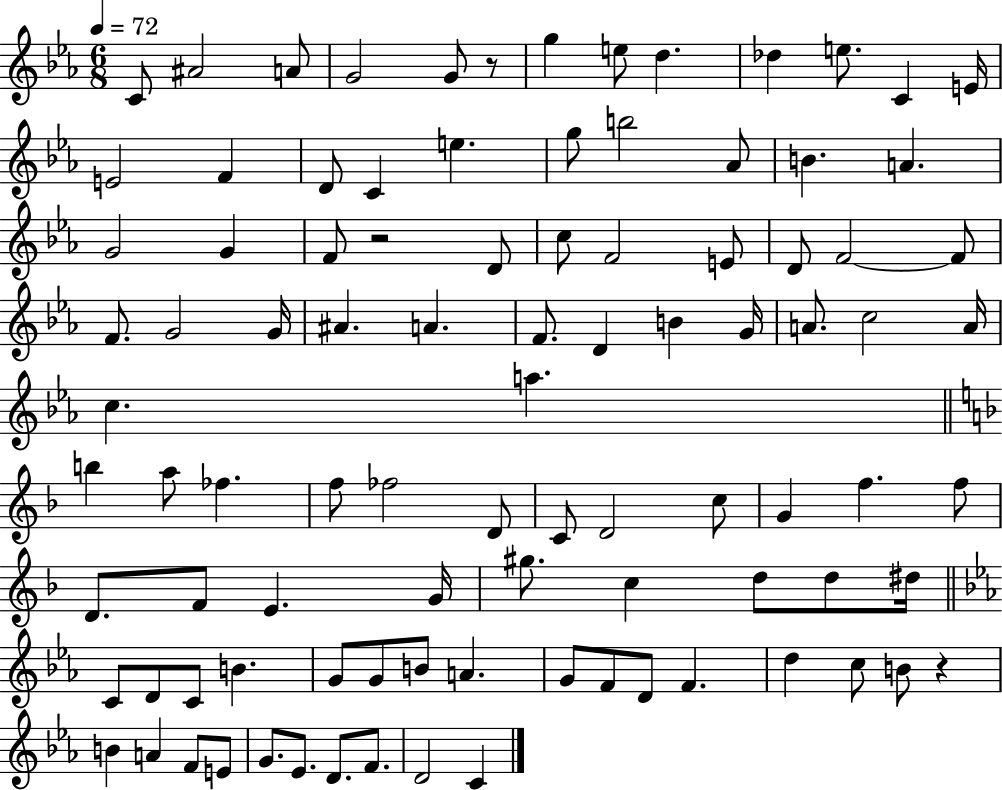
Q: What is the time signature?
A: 6/8